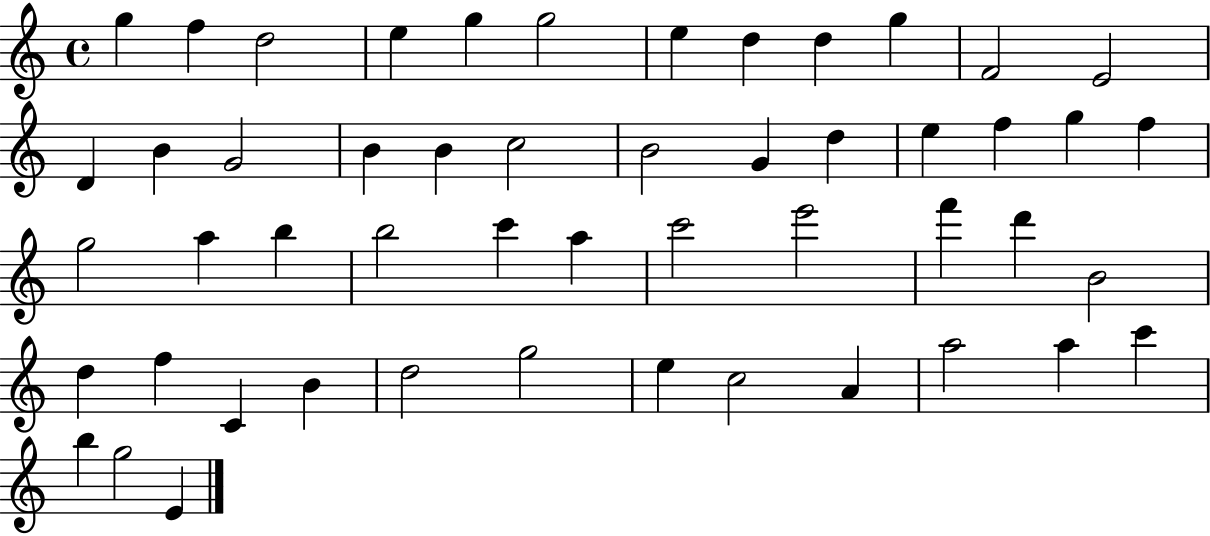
{
  \clef treble
  \time 4/4
  \defaultTimeSignature
  \key c \major
  g''4 f''4 d''2 | e''4 g''4 g''2 | e''4 d''4 d''4 g''4 | f'2 e'2 | \break d'4 b'4 g'2 | b'4 b'4 c''2 | b'2 g'4 d''4 | e''4 f''4 g''4 f''4 | \break g''2 a''4 b''4 | b''2 c'''4 a''4 | c'''2 e'''2 | f'''4 d'''4 b'2 | \break d''4 f''4 c'4 b'4 | d''2 g''2 | e''4 c''2 a'4 | a''2 a''4 c'''4 | \break b''4 g''2 e'4 | \bar "|."
}